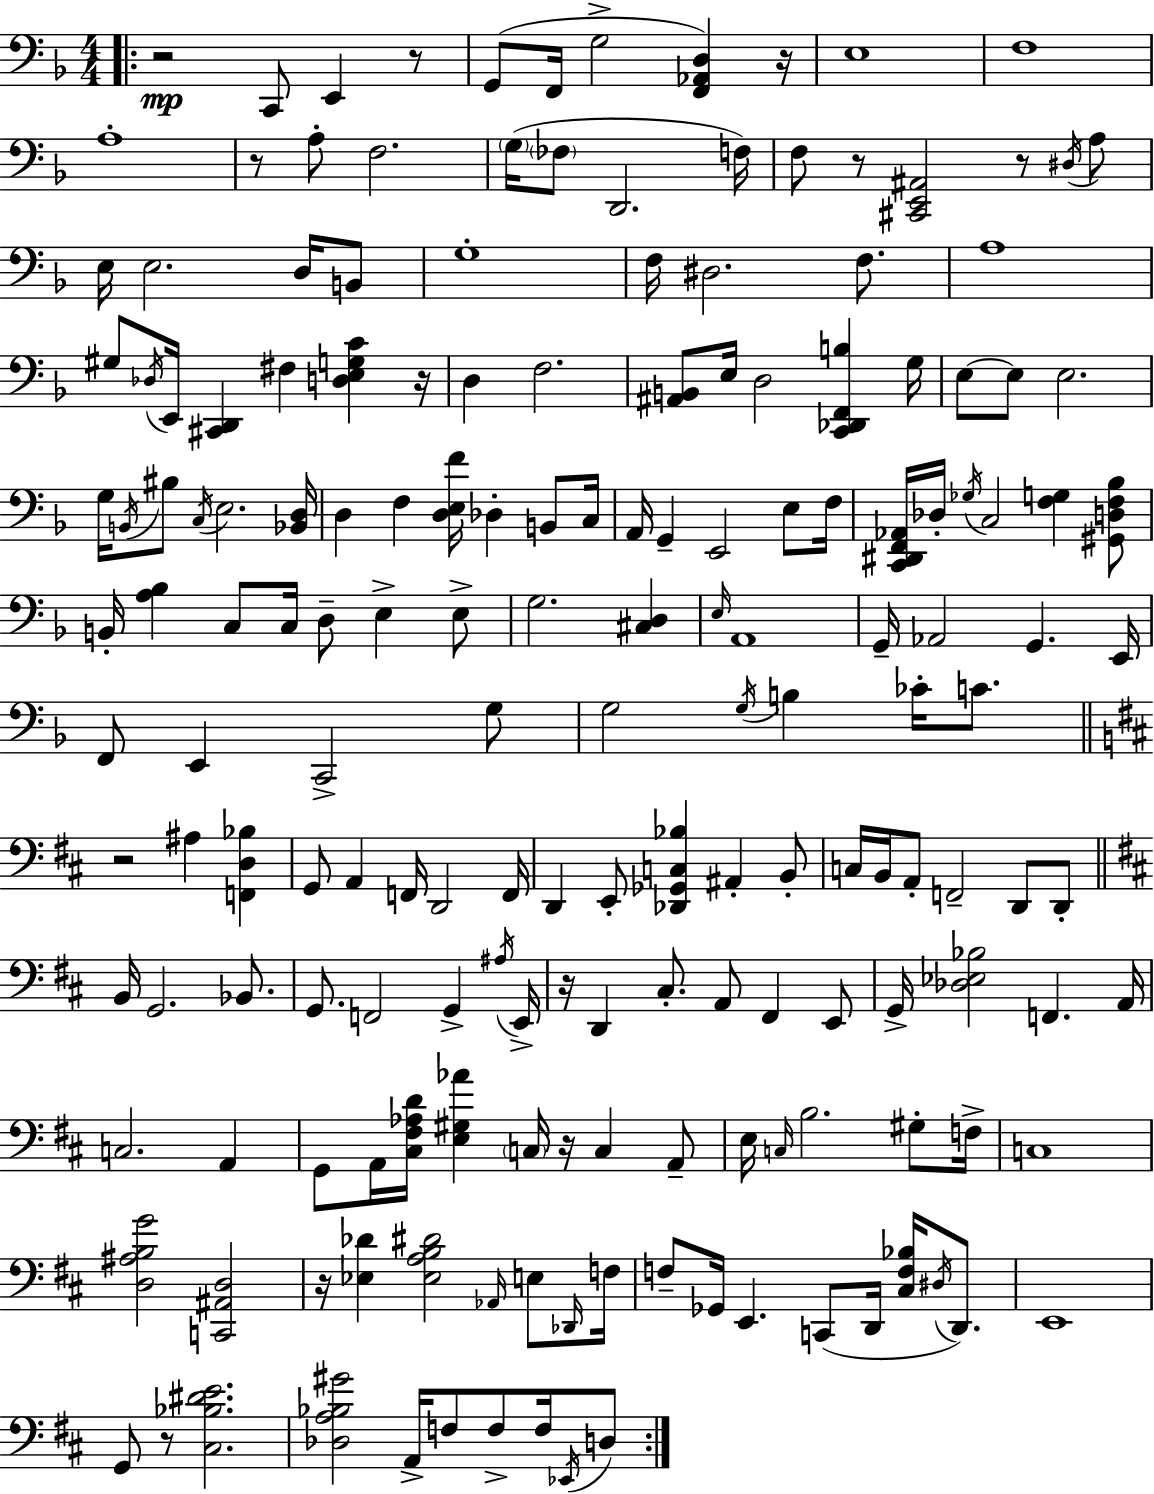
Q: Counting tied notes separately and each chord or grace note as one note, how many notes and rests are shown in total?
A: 179